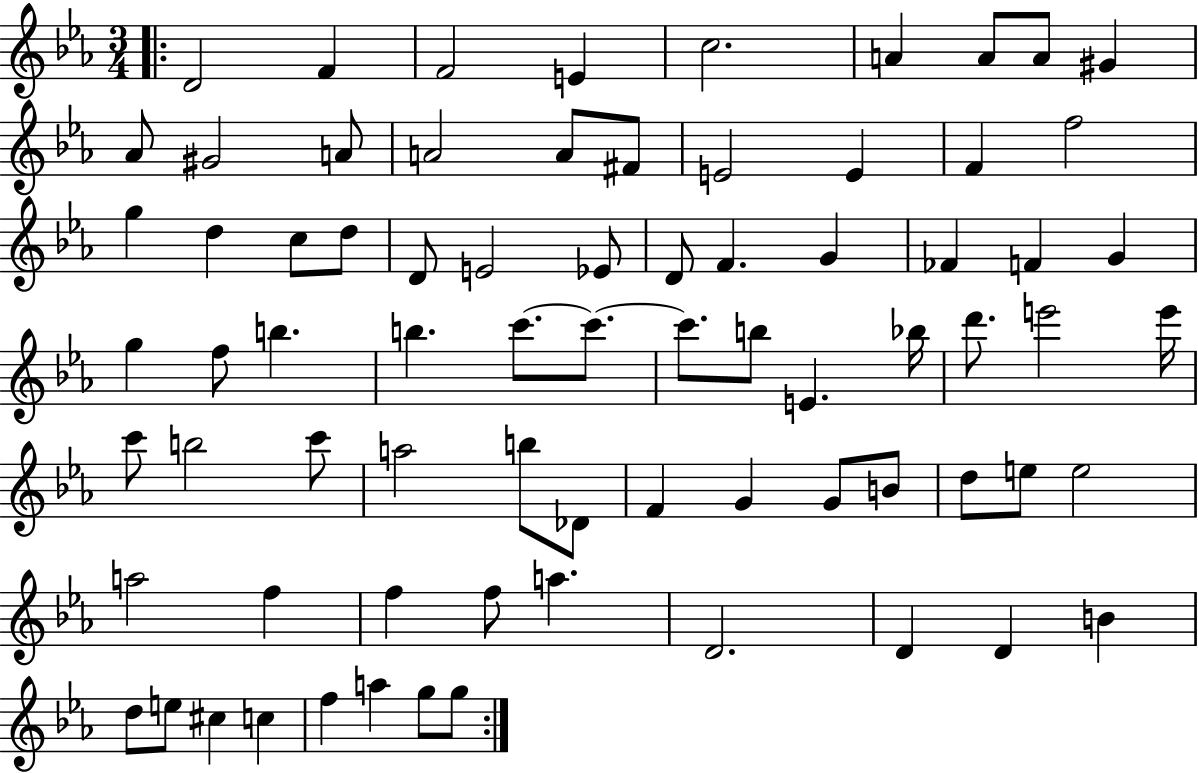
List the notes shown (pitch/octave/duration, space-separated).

D4/h F4/q F4/h E4/q C5/h. A4/q A4/e A4/e G#4/q Ab4/e G#4/h A4/e A4/h A4/e F#4/e E4/h E4/q F4/q F5/h G5/q D5/q C5/e D5/e D4/e E4/h Eb4/e D4/e F4/q. G4/q Fb4/q F4/q G4/q G5/q F5/e B5/q. B5/q. C6/e. C6/e. C6/e. B5/e E4/q. Bb5/s D6/e. E6/h E6/s C6/e B5/h C6/e A5/h B5/e Db4/e F4/q G4/q G4/e B4/e D5/e E5/e E5/h A5/h F5/q F5/q F5/e A5/q. D4/h. D4/q D4/q B4/q D5/e E5/e C#5/q C5/q F5/q A5/q G5/e G5/e